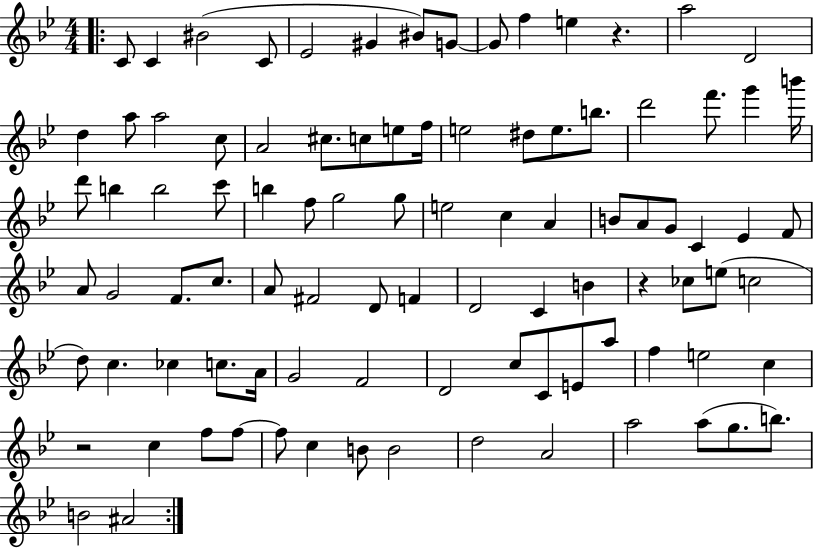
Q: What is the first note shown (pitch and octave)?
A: C4